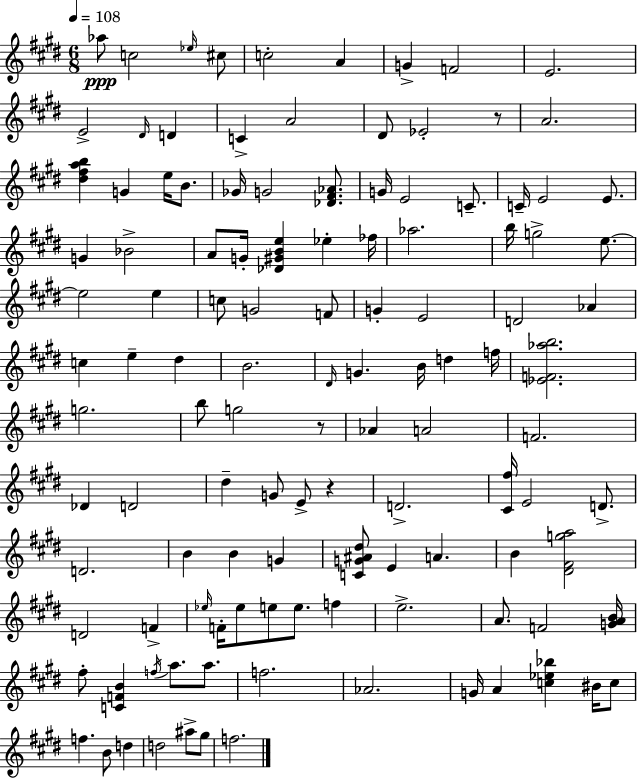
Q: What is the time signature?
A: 6/8